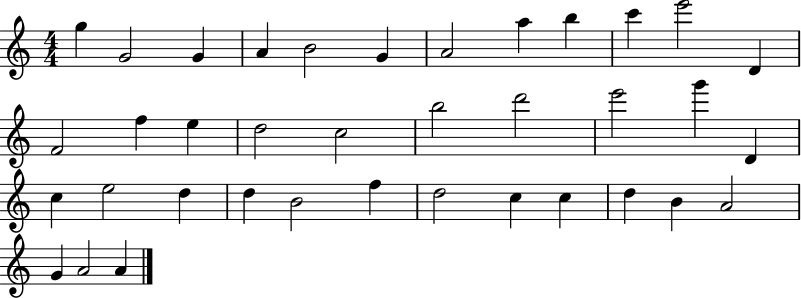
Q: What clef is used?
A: treble